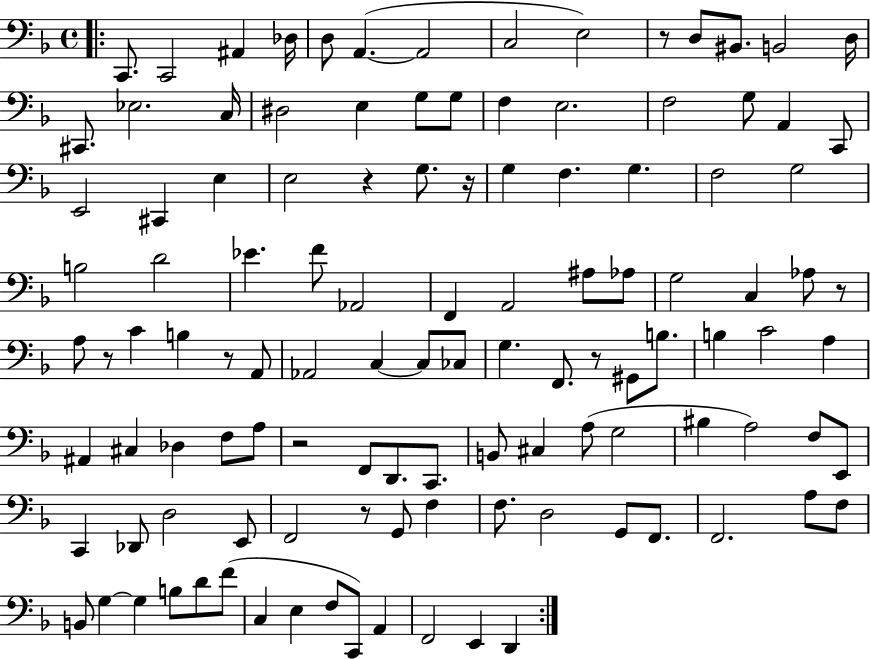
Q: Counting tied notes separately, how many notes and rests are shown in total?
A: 116